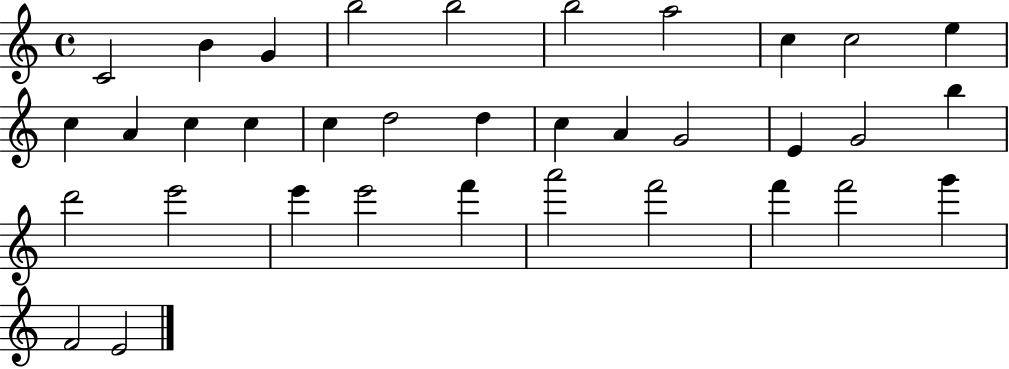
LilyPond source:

{
  \clef treble
  \time 4/4
  \defaultTimeSignature
  \key c \major
  c'2 b'4 g'4 | b''2 b''2 | b''2 a''2 | c''4 c''2 e''4 | \break c''4 a'4 c''4 c''4 | c''4 d''2 d''4 | c''4 a'4 g'2 | e'4 g'2 b''4 | \break d'''2 e'''2 | e'''4 e'''2 f'''4 | a'''2 f'''2 | f'''4 f'''2 g'''4 | \break f'2 e'2 | \bar "|."
}